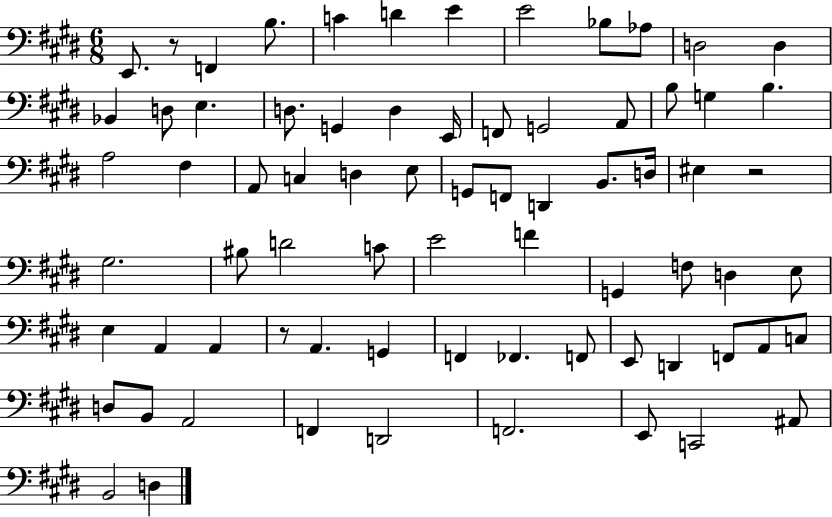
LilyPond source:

{
  \clef bass
  \numericTimeSignature
  \time 6/8
  \key e \major
  e,8. r8 f,4 b8. | c'4 d'4 e'4 | e'2 bes8 aes8 | d2 d4 | \break bes,4 d8 e4. | d8. g,4 d4 e,16 | f,8 g,2 a,8 | b8 g4 b4. | \break a2 fis4 | a,8 c4 d4 e8 | g,8 f,8 d,4 b,8. d16 | eis4 r2 | \break gis2. | bis8 d'2 c'8 | e'2 f'4 | g,4 f8 d4 e8 | \break e4 a,4 a,4 | r8 a,4. g,4 | f,4 fes,4. f,8 | e,8 d,4 f,8 a,8 c8 | \break d8 b,8 a,2 | f,4 d,2 | f,2. | e,8 c,2 ais,8 | \break b,2 d4 | \bar "|."
}